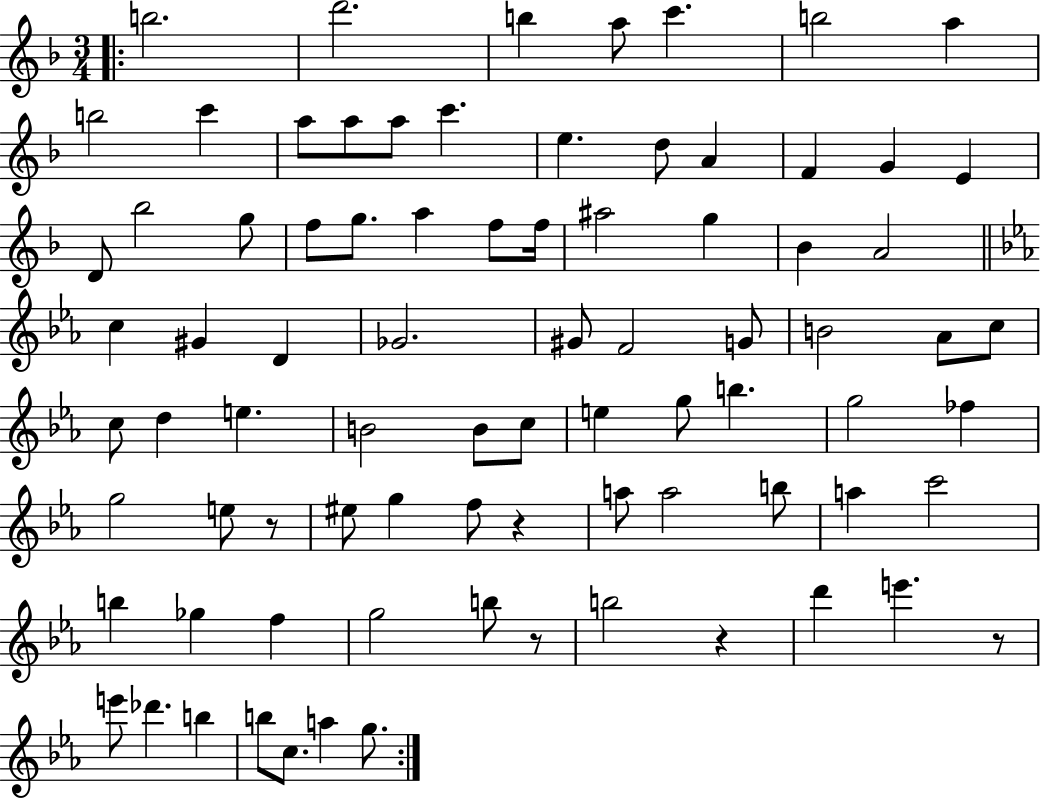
{
  \clef treble
  \numericTimeSignature
  \time 3/4
  \key f \major
  \repeat volta 2 { \bar ".|:" b''2. | d'''2. | b''4 a''8 c'''4. | b''2 a''4 | \break b''2 c'''4 | a''8 a''8 a''8 c'''4. | e''4. d''8 a'4 | f'4 g'4 e'4 | \break d'8 bes''2 g''8 | f''8 g''8. a''4 f''8 f''16 | ais''2 g''4 | bes'4 a'2 | \break \bar "||" \break \key c \minor c''4 gis'4 d'4 | ges'2. | gis'8 f'2 g'8 | b'2 aes'8 c''8 | \break c''8 d''4 e''4. | b'2 b'8 c''8 | e''4 g''8 b''4. | g''2 fes''4 | \break g''2 e''8 r8 | eis''8 g''4 f''8 r4 | a''8 a''2 b''8 | a''4 c'''2 | \break b''4 ges''4 f''4 | g''2 b''8 r8 | b''2 r4 | d'''4 e'''4. r8 | \break e'''8 des'''4. b''4 | b''8 c''8. a''4 g''8. | }
}